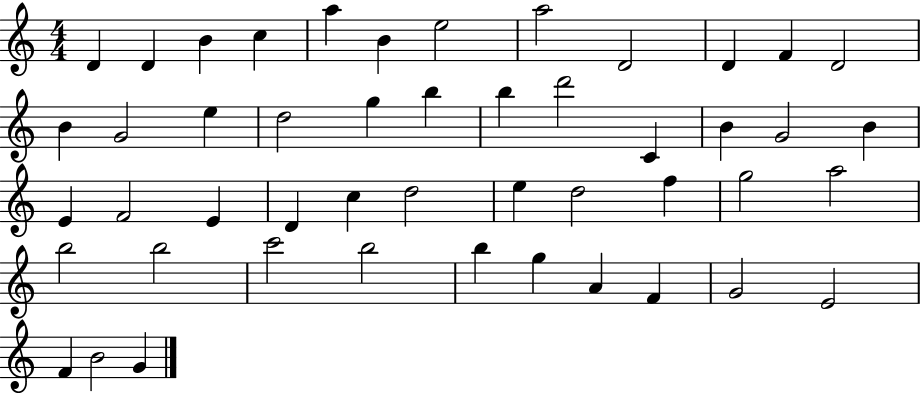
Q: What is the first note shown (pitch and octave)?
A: D4